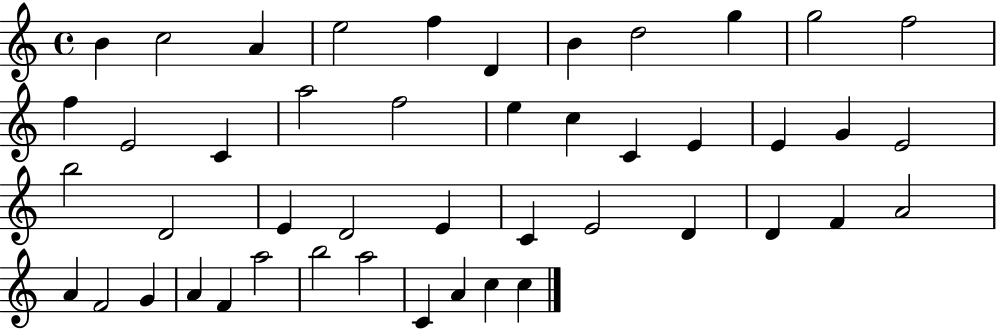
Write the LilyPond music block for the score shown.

{
  \clef treble
  \time 4/4
  \defaultTimeSignature
  \key c \major
  b'4 c''2 a'4 | e''2 f''4 d'4 | b'4 d''2 g''4 | g''2 f''2 | \break f''4 e'2 c'4 | a''2 f''2 | e''4 c''4 c'4 e'4 | e'4 g'4 e'2 | \break b''2 d'2 | e'4 d'2 e'4 | c'4 e'2 d'4 | d'4 f'4 a'2 | \break a'4 f'2 g'4 | a'4 f'4 a''2 | b''2 a''2 | c'4 a'4 c''4 c''4 | \break \bar "|."
}